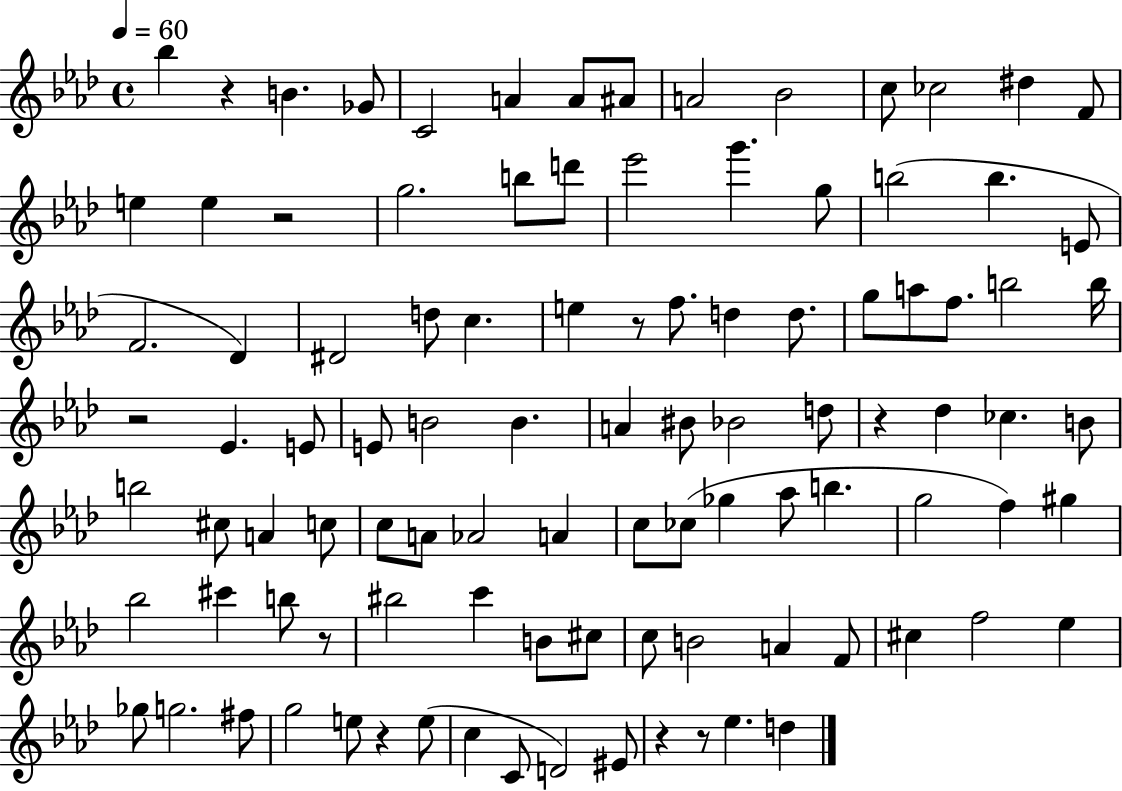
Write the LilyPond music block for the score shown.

{
  \clef treble
  \time 4/4
  \defaultTimeSignature
  \key aes \major
  \tempo 4 = 60
  bes''4 r4 b'4. ges'8 | c'2 a'4 a'8 ais'8 | a'2 bes'2 | c''8 ces''2 dis''4 f'8 | \break e''4 e''4 r2 | g''2. b''8 d'''8 | ees'''2 g'''4. g''8 | b''2( b''4. e'8 | \break f'2. des'4) | dis'2 d''8 c''4. | e''4 r8 f''8. d''4 d''8. | g''8 a''8 f''8. b''2 b''16 | \break r2 ees'4. e'8 | e'8 b'2 b'4. | a'4 bis'8 bes'2 d''8 | r4 des''4 ces''4. b'8 | \break b''2 cis''8 a'4 c''8 | c''8 a'8 aes'2 a'4 | c''8 ces''8( ges''4 aes''8 b''4. | g''2 f''4) gis''4 | \break bes''2 cis'''4 b''8 r8 | bis''2 c'''4 b'8 cis''8 | c''8 b'2 a'4 f'8 | cis''4 f''2 ees''4 | \break ges''8 g''2. fis''8 | g''2 e''8 r4 e''8( | c''4 c'8 d'2) eis'8 | r4 r8 ees''4. d''4 | \break \bar "|."
}